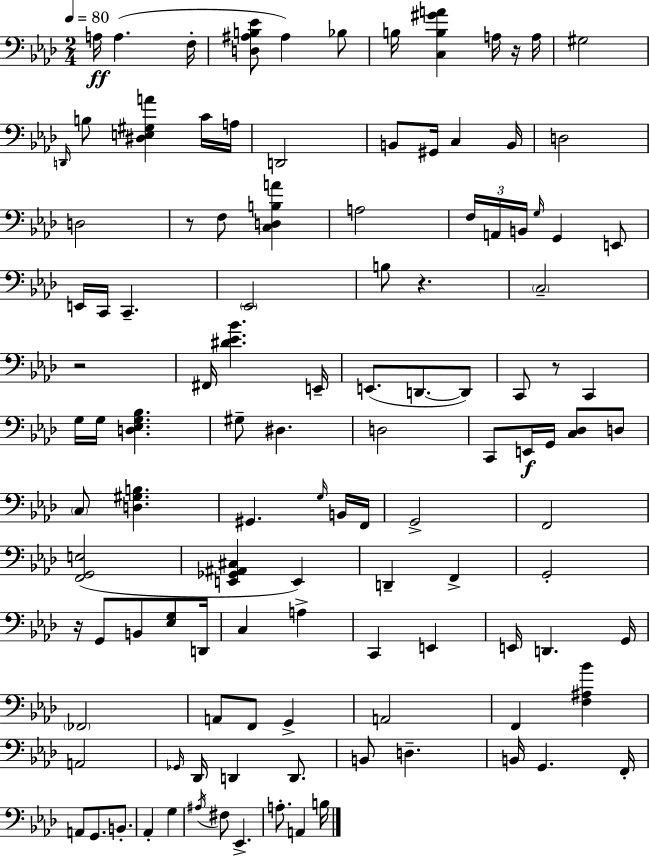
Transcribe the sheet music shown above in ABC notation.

X:1
T:
M:2/4
L:1/8
Q:1/4=80
K:Ab clef=bass
!ff!=A,/2 (=A,3 .F,/2 | [=D,^A,=B,E] ^A,2) _B, | =B,/2 [C,=B,^G=A]2 =A,/2 z/2 =A,/2 | ^G,4 |
{=D,,/2} =B, [^D,=E,^G,=A]2 C/2 =A,/2 | =D,,4 | =B,, ^G,,/2 C,2 =B,,/2 | =D,4 |
=D,4 | z F, [C,=D,=B,=A]2 | =A,4 | (3F,/2 =A,,/2 =B,,/2 {G,/2} G,,2 =E,, |
=E,,/2 C,,/2 !tenuto!C,,3 | E,,4 | =B, z3 | !tenuto!C,4 |
z4 | ^F,,/2 [^DEB]3 !tenuto!=E,,/2 | (=E,,3/2 =D,,3/2- =D,,) | C,, z C,,2 |
G,/2 G,/2 [=D,E,G,B,]3 | !tenuto!^G, ^D,3 | =D,4 | C,, !f!=E,,/2 G,,/2 [C,D,] =D, |
C, [=D,^G,=B,]3 | ^G,,3 {=G,/2} =B,,/2 F,,/2 | !accent!G,,4 | F,,4 |
([F,,G,,=E,]4 | [=E,,_G,,^A,,^C,]2 =E,,2) | !tenuto!=D,,2 !accent!F,,2 | .G,,4 |
z/2 G,, =B,, [E,G,] =D,,/2 | C,2 !accent!=A,2 | C,,2 =E,,2 | =E,,/2 =D,,3 G,,/2 |
_F,,4 | =A,, F,, !accent!G,,2 | =A,,4 | F,,2 [F,^A,B]2 |
=A,,4 | {_G,,/2} D,,/2 =D,,2 =D,,3/2 | =B,, !tenuto!=D,3 | =B,,/2 G,,3 .F,,/2 |
=A,, G,,3/2 .=B,,3/2 | .A,,2 G,2 | {/^A,/2} ^F, !accent!E,,3 | .=A,3/2 =A,,2 =B,/2 |]